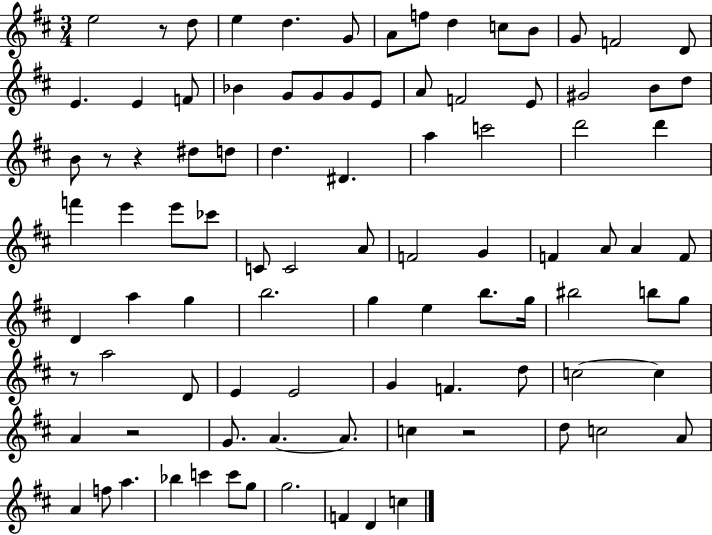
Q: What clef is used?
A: treble